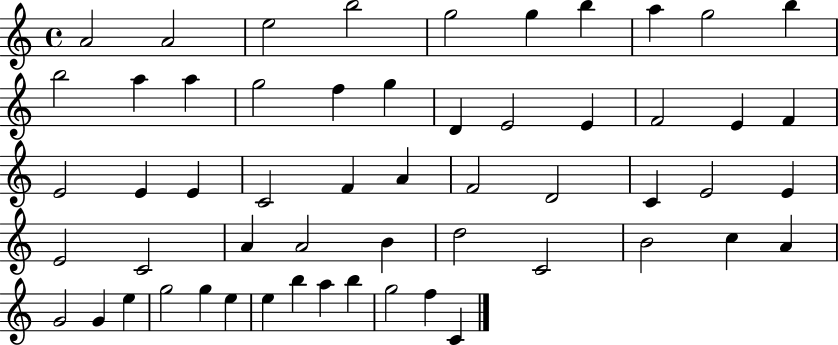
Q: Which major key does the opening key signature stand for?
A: C major